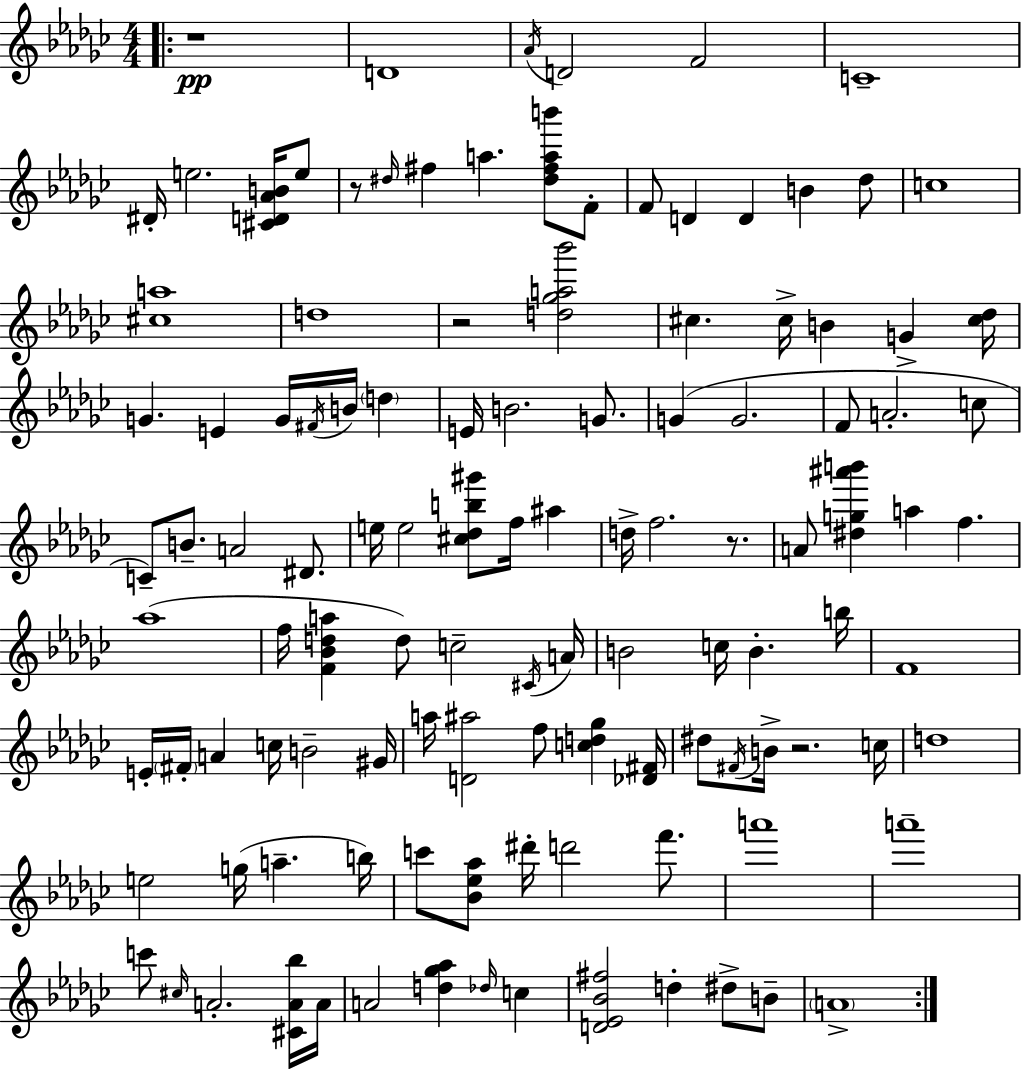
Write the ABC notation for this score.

X:1
T:
M:4/4
L:1/8
K:Ebm
|: !pp!z8 | =D8 | {/A/2} =D4 F4 | !tenuto!=C8 |
.^D/2 =e6 [^C=DA=B]/2 =e | z {^d/2} ^f2 =a3 [^d^f=a=b'] .=F | F =D2 =D2 =B2 _d | =c8 |
[^c=a]8 | =d8 | z4 [=dg=ab']4 | ^c3 !accent!^c/2 =B2 !accent!=G2 [^cd]/2 |
=G3 =E2 =G/2 {/^F/2} =B/2 =d2 | =E/2 =B6 =G3/2 | (=G2 =G6 | F .=A6 =c |
!tenuto!=C) !tenuto!=B3/2 =A4 ^D3/2 | =e/2 =e4 [^cd=b^g'] f/2 ^a2 | !accent!=d/2 f6 z3/2 | =A [^d=g^a'=b']2 =a2 f3 |
(a8 | f/2 [FB=d=a]2 =d) !tenuto!=c4 {/^C/2} =A/2 | =B4 =c/2 .=B3 =b/2 | F8 |
.=E/2 .^F/2 =A2 =c/2 !tenuto!=B4 ^G/2 | =a/2 [=D^a]4 f [=c=dg]2 [_D^F]/2 | ^d {/^F/2} !accent!=B/2 z6 =c/2 | =d8 |
=e4 (=g/2 !tenuto!=a3 =b/2) | =c' [Bea] .^d'/2 =d'4 f'3/2 | =a'8 | !tenuto!=a'8 |
=c' {^c/2} .=A6 [^C=Ab]/2 =A/2 | =A4 [=dg_a]2 {_d/2} =c2 | [=DEB^f]4 .=d2 !accent!^d !tenuto!=B | !accent!=A8 :|